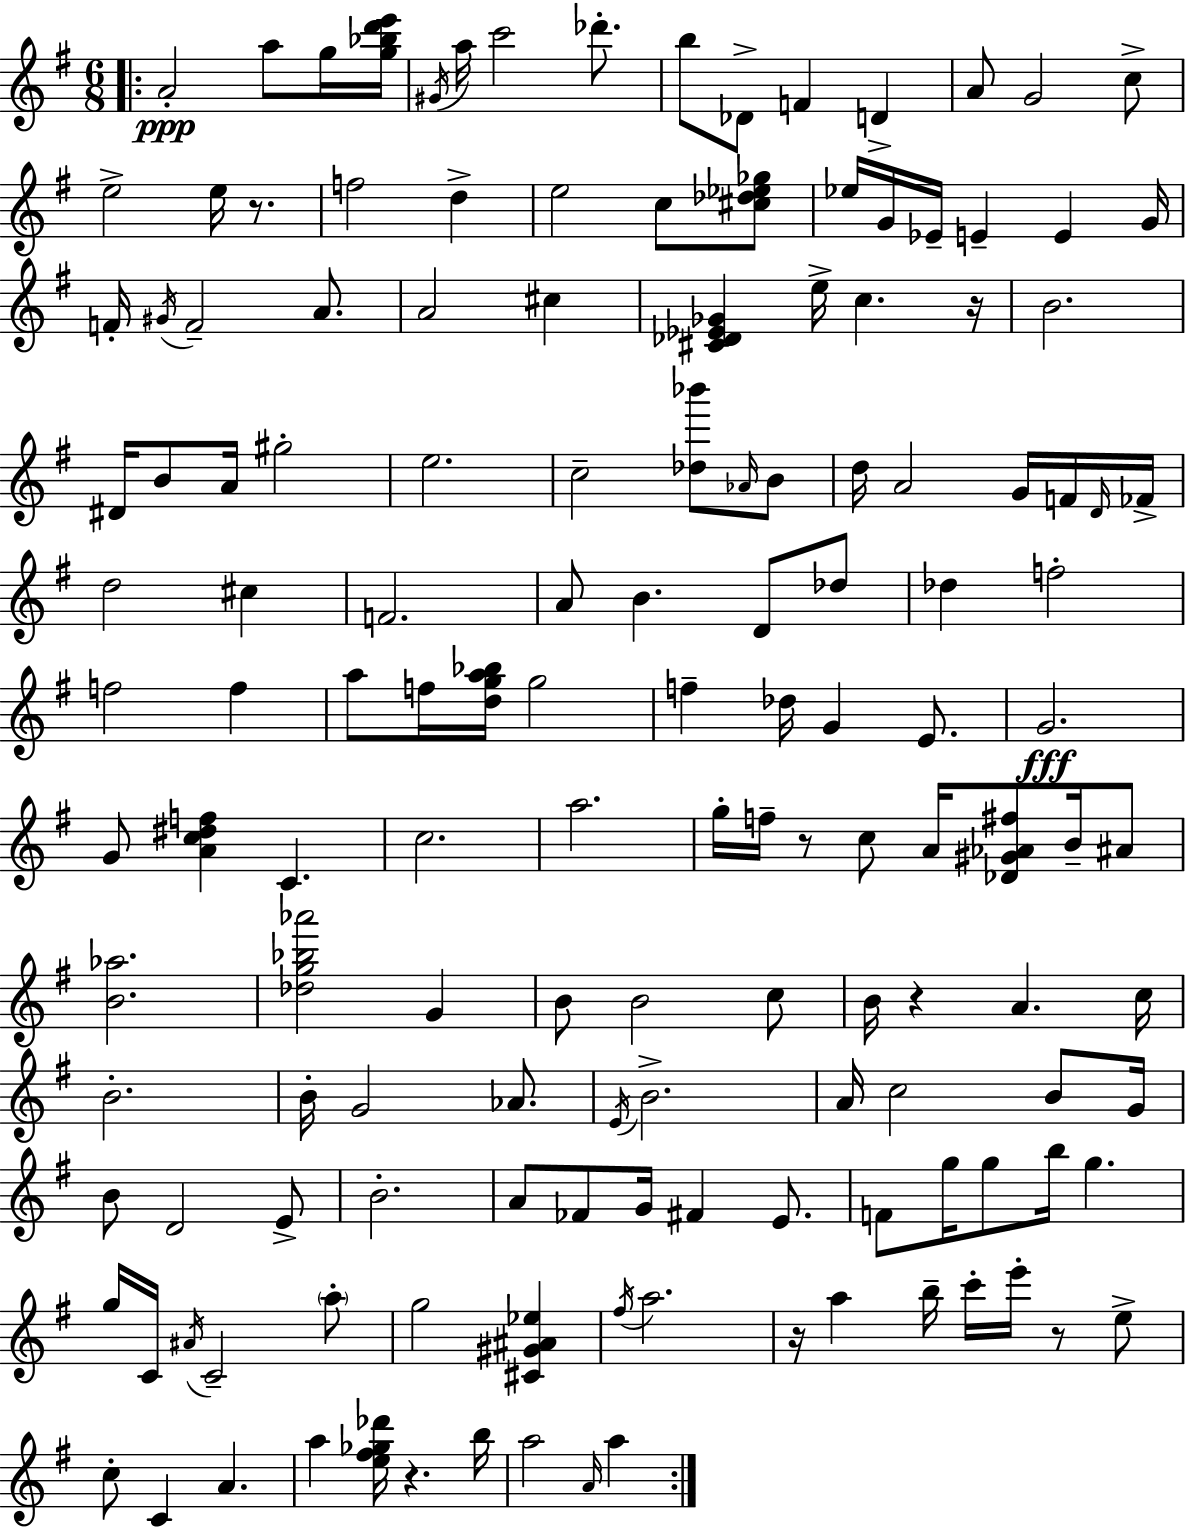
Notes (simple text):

A4/h A5/e G5/s [G5,Bb5,D6,E6]/s {G#4/s} A5/s C6/h Db6/e. B5/e Db4/e F4/q D4/q A4/e G4/h C5/e E5/h E5/s R/e. F5/h D5/q E5/h C5/e [C#5,Db5,Eb5,Gb5]/e Eb5/s G4/s Eb4/s E4/q E4/q G4/s F4/s {G#4/s} F4/h A4/e. A4/h C#5/q [C#4,Db4,Eb4,Gb4]/q E5/s C5/q. R/s B4/h. D#4/s B4/e A4/s G#5/h E5/h. C5/h [Db5,Bb6]/e {Ab4/s} B4/e D5/s A4/h G4/s F4/s {D4/s} Fb4/s D5/h C#5/q F4/h. A4/e B4/q. D4/e Db5/e Db5/q F5/h F5/h F5/q A5/e F5/s [D5,G5,A5,Bb5]/s G5/h F5/q Db5/s G4/q E4/e. G4/h. G4/e [A4,C5,D#5,F5]/q C4/q. C5/h. A5/h. G5/s F5/s R/e C5/e A4/s [Db4,G#4,Ab4,F#5]/e B4/s A#4/e [B4,Ab5]/h. [Db5,G5,Bb5,Ab6]/h G4/q B4/e B4/h C5/e B4/s R/q A4/q. C5/s B4/h. B4/s G4/h Ab4/e. {E4/s} B4/h. A4/s C5/h B4/e G4/s B4/e D4/h E4/e B4/h. A4/e Fb4/e G4/s F#4/q E4/e. F4/e G5/s G5/e B5/s G5/q. G5/s C4/s {A#4/s} C4/h A5/e G5/h [C#4,G#4,A#4,Eb5]/q {F#5/s} A5/h. R/s A5/q B5/s C6/s E6/s R/e E5/e C5/e C4/q A4/q. A5/q [E5,F#5,Gb5,Db6]/s R/q. B5/s A5/h {A4/s} A5/q